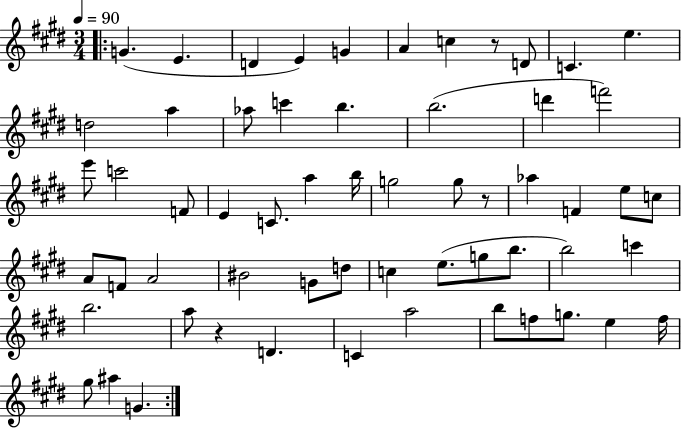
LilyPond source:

{
  \clef treble
  \numericTimeSignature
  \time 3/4
  \key e \major
  \tempo 4 = 90
  \repeat volta 2 { \bar ".|:" g'4.( e'4. | d'4 e'4) g'4 | a'4 c''4 r8 d'8 | c'4. e''4. | \break d''2 a''4 | aes''8 c'''4 b''4. | b''2.( | d'''4 f'''2) | \break e'''8 c'''2 f'8 | e'4 c'8. a''4 b''16 | g''2 g''8 r8 | aes''4 f'4 e''8 c''8 | \break a'8 f'8 a'2 | bis'2 g'8 d''8 | c''4 e''8.( g''8 b''8. | b''2) c'''4 | \break b''2. | a''8 r4 d'4. | c'4 a''2 | b''8 f''8 g''8. e''4 f''16 | \break gis''8 ais''4 g'4. | }
}